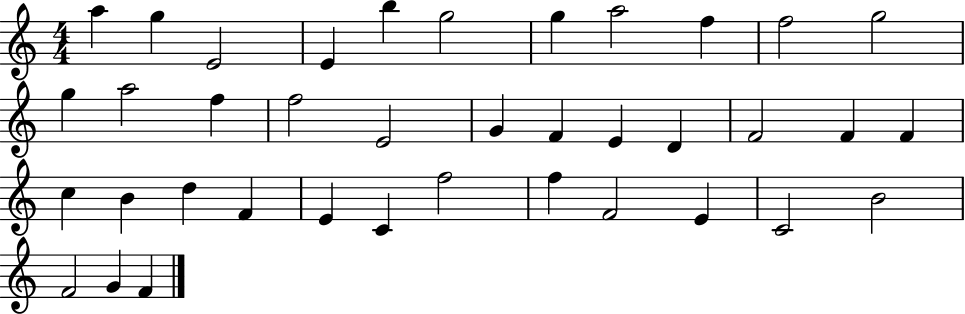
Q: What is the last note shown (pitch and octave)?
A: F4